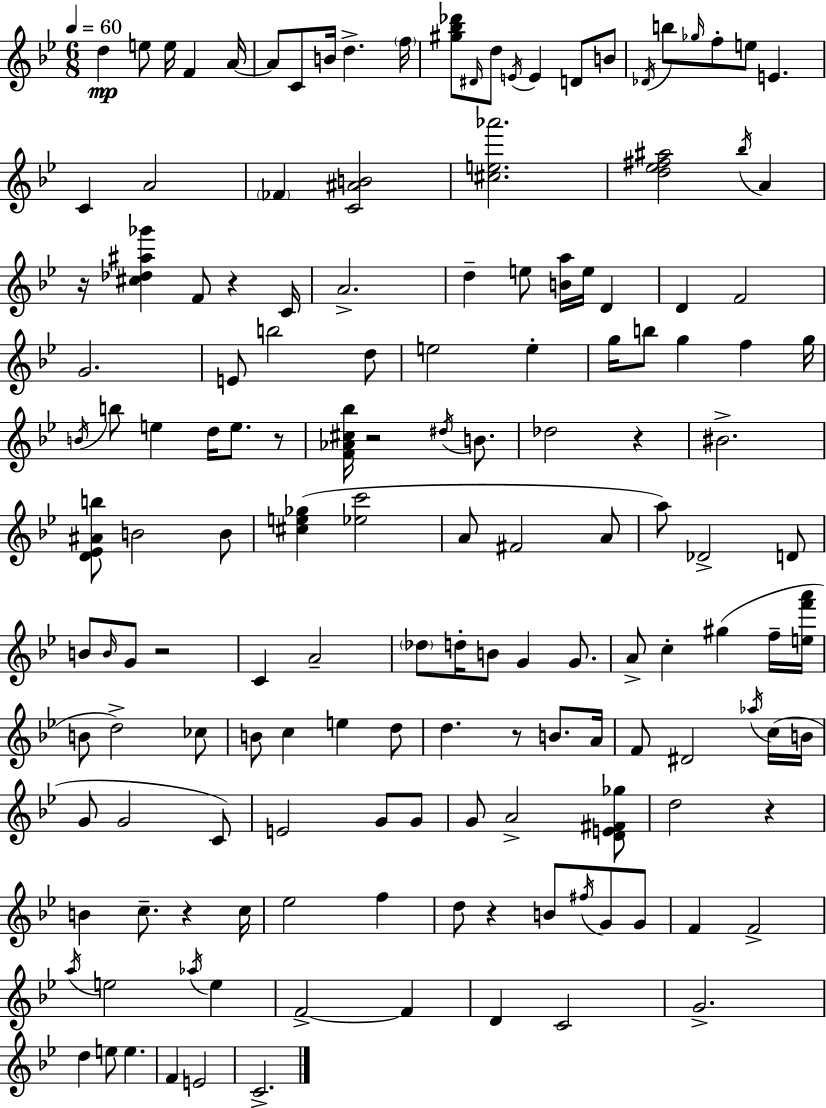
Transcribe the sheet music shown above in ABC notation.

X:1
T:
M:6/8
L:1/8
Q:1/4=60
K:Bb
!mp!d2 =e =e/2 F2 A/2- | A C =B/2 !accent!d3 f/2 | [^gb_d'] {^D/2} =d {/=E/2} =E2 =D =B | {/_D/2} =b {_g/2} .f =e =E3 |
C2 A4 | _F2 [C^A=B]4 | [^c=e_a']6 | [de^f^a]4 {/b/2} =A2 |
z/2 [^c_d^a_g']2 F z2 =C/2 | !accent!A6 | !tenuto!d2 =e [=Ba]/2 =e/2 D2 | D2 F4 |
G6 | =E =b4 d | =e4 .=e2 | g/2 =b g2 f2 g/2 |
{/=B/2} =b =e2 d/2 =e3/2 z | [F_A^cb]/2 z4 {/^d/2} =B3/2 | _d4 z2 | !accent!^B6 |
[DE^A=b] =B4 =B | ([^c=e_g]2 [_e=c']4 | A ^F4 A | a) !accent!_D4 =D |
=B {=B/2} G z4 | C2 !tenuto!A4 | _d .=d/2 =B G2 G3/2 | !accent!A .c2 (^g2 !tenuto!f/2 [=ef'a']/2 |
=B !accent!d4) _c | =B c2 =e2 d | d3 z =B3/2 A/2 | F ^D4 {/_a/2} (c/2 =B/2 |
G G4 C) | =E4 G G | G !accent!A4 [D=E^F_g] | d4 z2 |
=B2 !tenuto!c3/2 z2 c/2 | e4 f2 | d z2 =B {/^f/2} G G | F2 !accent!F4 |
{/a/2} =e4 {/_a/2} =e2 | !accent!F4- F2 | D2 C4 | !accent!G6 |
d2 =e =e3 | F2 =E4 | !accent!C6 |]